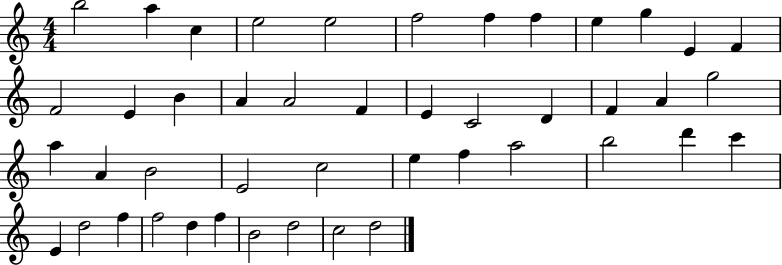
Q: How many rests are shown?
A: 0